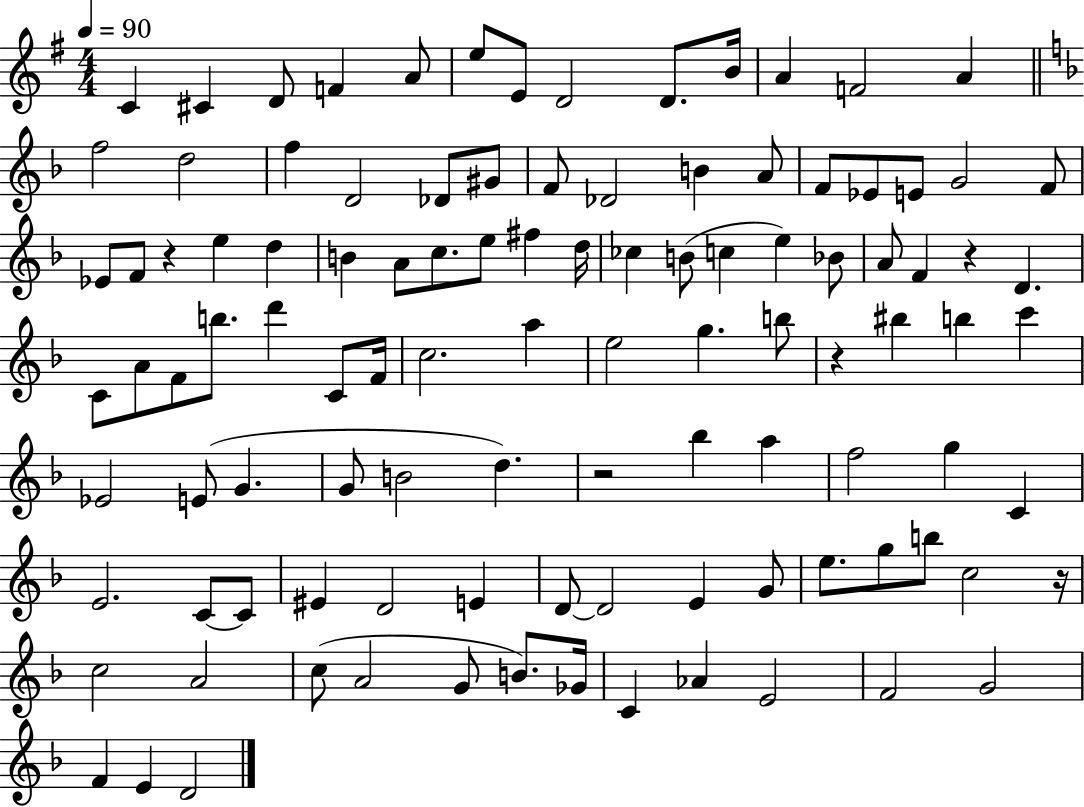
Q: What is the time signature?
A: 4/4